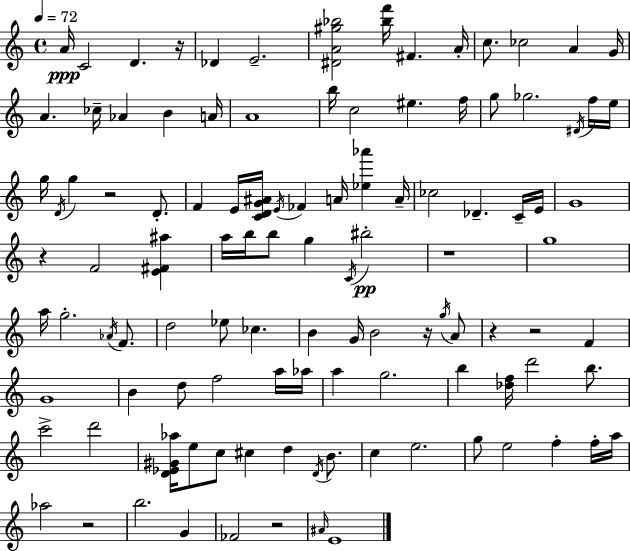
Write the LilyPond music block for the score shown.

{
  \clef treble
  \time 4/4
  \defaultTimeSignature
  \key a \minor
  \tempo 4 = 72
  a'16\ppp c'2 d'4. r16 | des'4 e'2.-- | <dis' a' gis'' bes''>2 <bes'' f'''>16 fis'4. a'16-. | c''8. ces''2 a'4 g'16 | \break a'4. ces''16-- aes'4 b'4 a'16 | a'1 | b''16 c''2 eis''4. f''16 | g''8 ges''2. \acciaccatura { dis'16 } f''16 e''16 | \break g''16 \acciaccatura { d'16 } g''4 r2 d'8.-. | f'4 e'16 <c' d' g' ais'>16 \acciaccatura { e'16 } fes'4 a'16 <ees'' aes'''>4 a'16-- | ces''2 des'4.-- c'16-- e'16 | g'1 | \break r4 f'2 <e' fis' ais''>4 | a''16 b''16 b''8 g''4 \acciaccatura { c'16 } bis''2-.\pp | r1 | g''1 | \break a''16 g''2.-. \acciaccatura { aes'16 } f'8. | d''2 ees''8 ces''4. | b'4 g'16 b'2 r16 \acciaccatura { g''16 } a'8 | r4 r2 f'4 | \break g'1 | b'4 d''8 f''2 a''16 aes''16 | a''4 g''2. | b''4 <des'' f''>16 d'''2 b''8. | \break c'''2-> d'''2 | <d' ees' gis' aes''>16 e''8 c''8 cis''4 d''4 \acciaccatura { d'16 } b'8. | c''4 e''2. | g''8 e''2 f''4-. f''16-. a''16 | \break aes''2 r2 | b''2. g'4 | fes'2 r2 | \grace { ais'16 } e'1 | \break \bar "|."
}